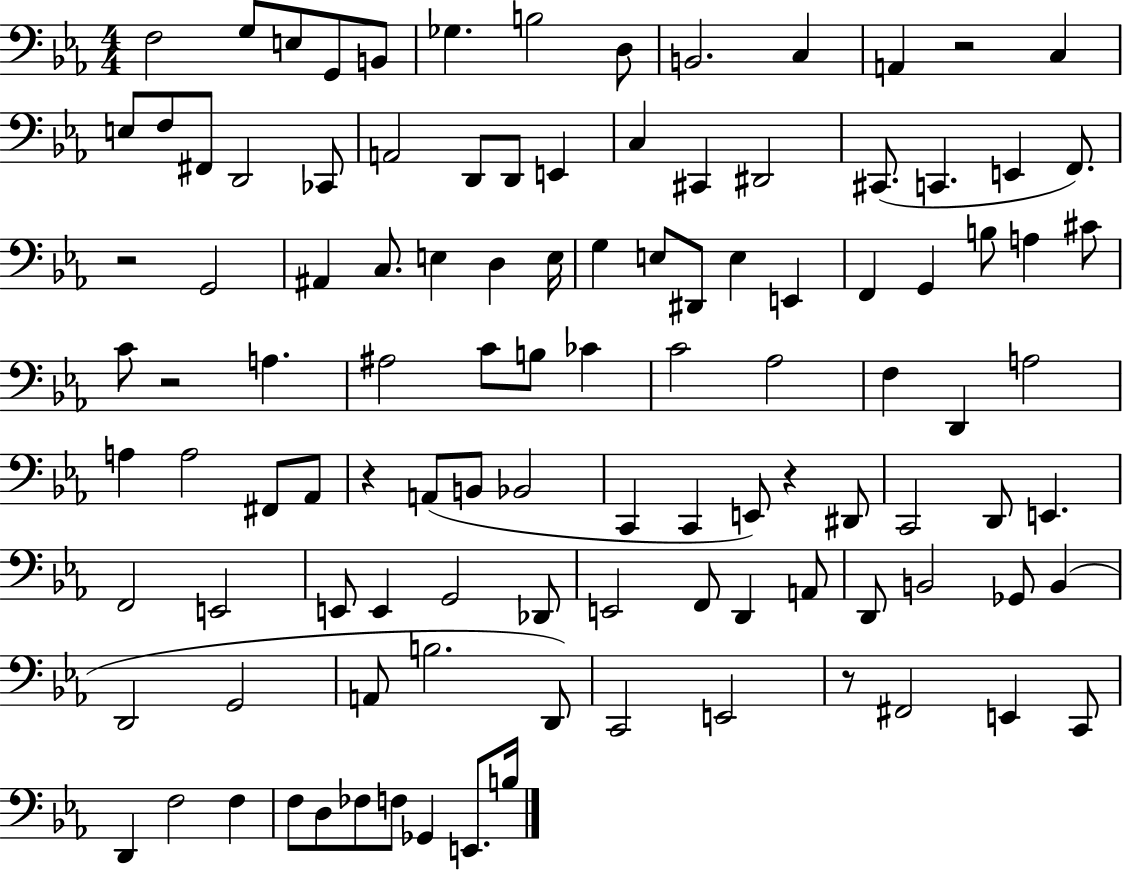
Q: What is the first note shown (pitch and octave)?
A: F3